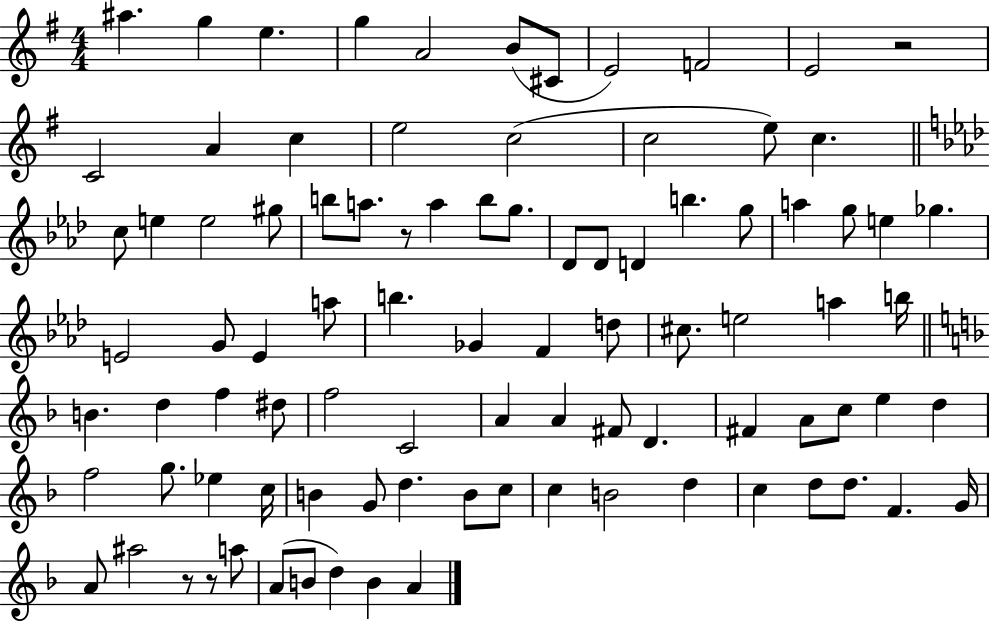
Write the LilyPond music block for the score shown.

{
  \clef treble
  \numericTimeSignature
  \time 4/4
  \key g \major
  ais''4. g''4 e''4. | g''4 a'2 b'8( cis'8 | e'2) f'2 | e'2 r2 | \break c'2 a'4 c''4 | e''2 c''2( | c''2 e''8) c''4. | \bar "||" \break \key f \minor c''8 e''4 e''2 gis''8 | b''8 a''8. r8 a''4 b''8 g''8. | des'8 des'8 d'4 b''4. g''8 | a''4 g''8 e''4 ges''4. | \break e'2 g'8 e'4 a''8 | b''4. ges'4 f'4 d''8 | cis''8. e''2 a''4 b''16 | \bar "||" \break \key f \major b'4. d''4 f''4 dis''8 | f''2 c'2 | a'4 a'4 fis'8 d'4. | fis'4 a'8 c''8 e''4 d''4 | \break f''2 g''8. ees''4 c''16 | b'4 g'8 d''4. b'8 c''8 | c''4 b'2 d''4 | c''4 d''8 d''8. f'4. g'16 | \break a'8 ais''2 r8 r8 a''8 | a'8( b'8 d''4) b'4 a'4 | \bar "|."
}